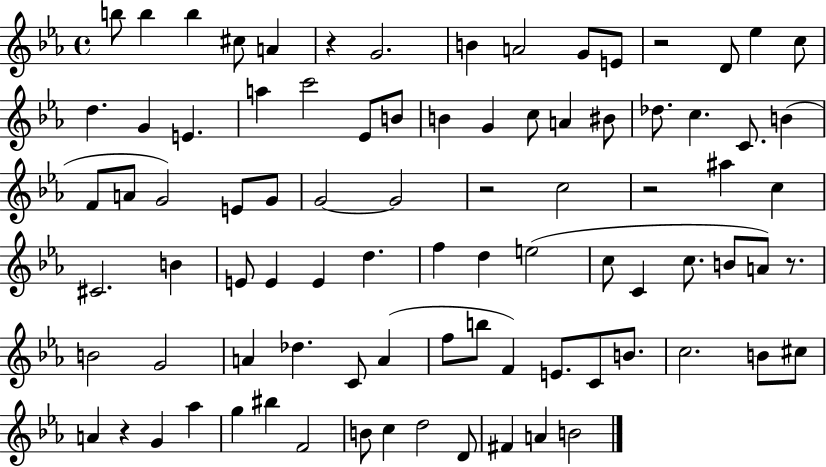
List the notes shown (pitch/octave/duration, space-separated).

B5/e B5/q B5/q C#5/e A4/q R/q G4/h. B4/q A4/h G4/e E4/e R/h D4/e Eb5/q C5/e D5/q. G4/q E4/q. A5/q C6/h Eb4/e B4/e B4/q G4/q C5/e A4/q B#4/e Db5/e. C5/q. C4/e. B4/q F4/e A4/e G4/h E4/e G4/e G4/h G4/h R/h C5/h R/h A#5/q C5/q C#4/h. B4/q E4/e E4/q E4/q D5/q. F5/q D5/q E5/h C5/e C4/q C5/e. B4/e A4/e R/e. B4/h G4/h A4/q Db5/q. C4/e A4/q F5/e B5/e F4/q E4/e. C4/e B4/e. C5/h. B4/e C#5/e A4/q R/q G4/q Ab5/q G5/q B#5/q F4/h B4/e C5/q D5/h D4/e F#4/q A4/q B4/h